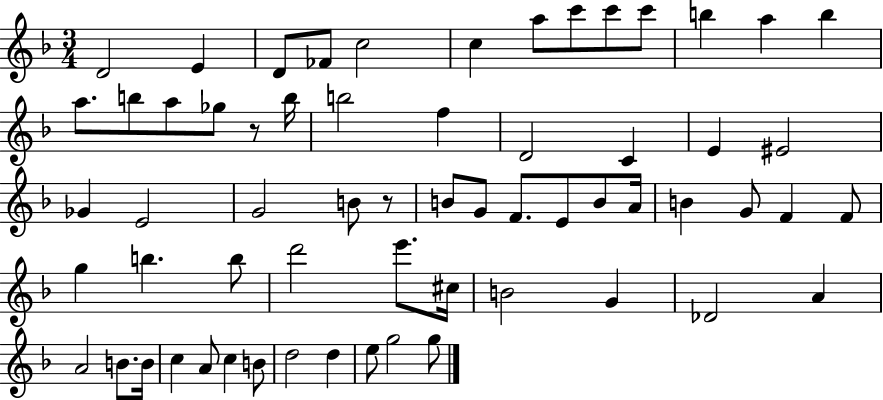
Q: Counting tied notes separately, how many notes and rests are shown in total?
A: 62